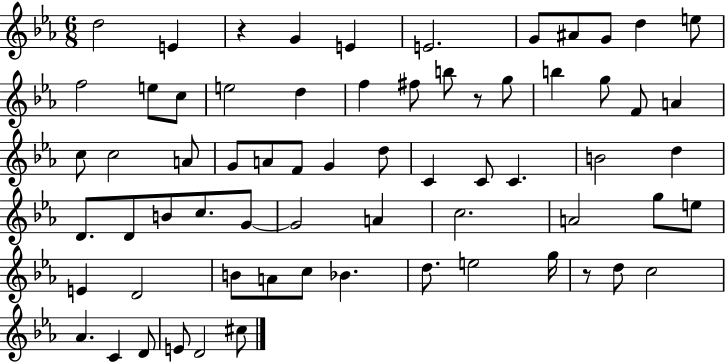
D5/h E4/q R/q G4/q E4/q E4/h. G4/e A#4/e G4/e D5/q E5/e F5/h E5/e C5/e E5/h D5/q F5/q F#5/e B5/e R/e G5/e B5/q G5/e F4/e A4/q C5/e C5/h A4/e G4/e A4/e F4/e G4/q D5/e C4/q C4/e C4/q. B4/h D5/q D4/e. D4/e B4/e C5/e. G4/e G4/h A4/q C5/h. A4/h G5/e E5/e E4/q D4/h B4/e A4/e C5/e Bb4/q. D5/e. E5/h G5/s R/e D5/e C5/h Ab4/q. C4/q D4/e E4/e D4/h C#5/e